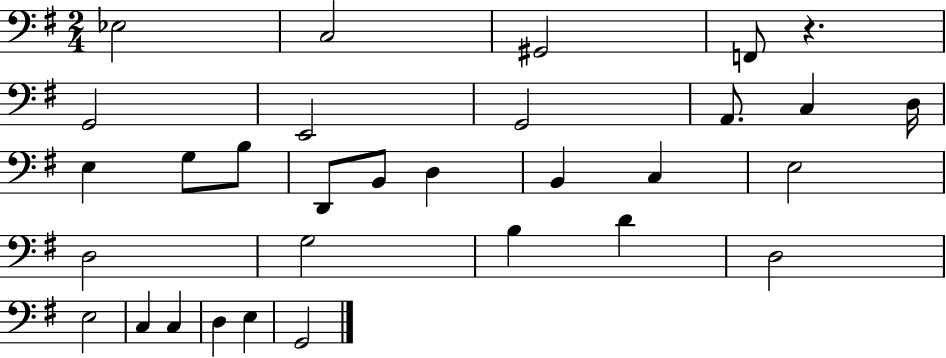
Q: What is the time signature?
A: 2/4